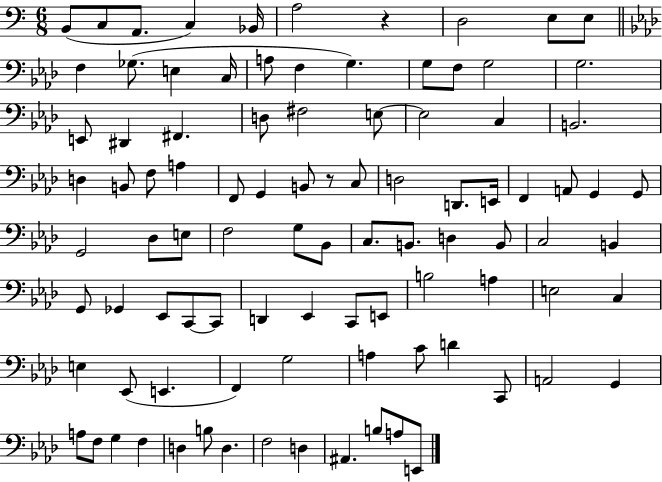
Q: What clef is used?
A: bass